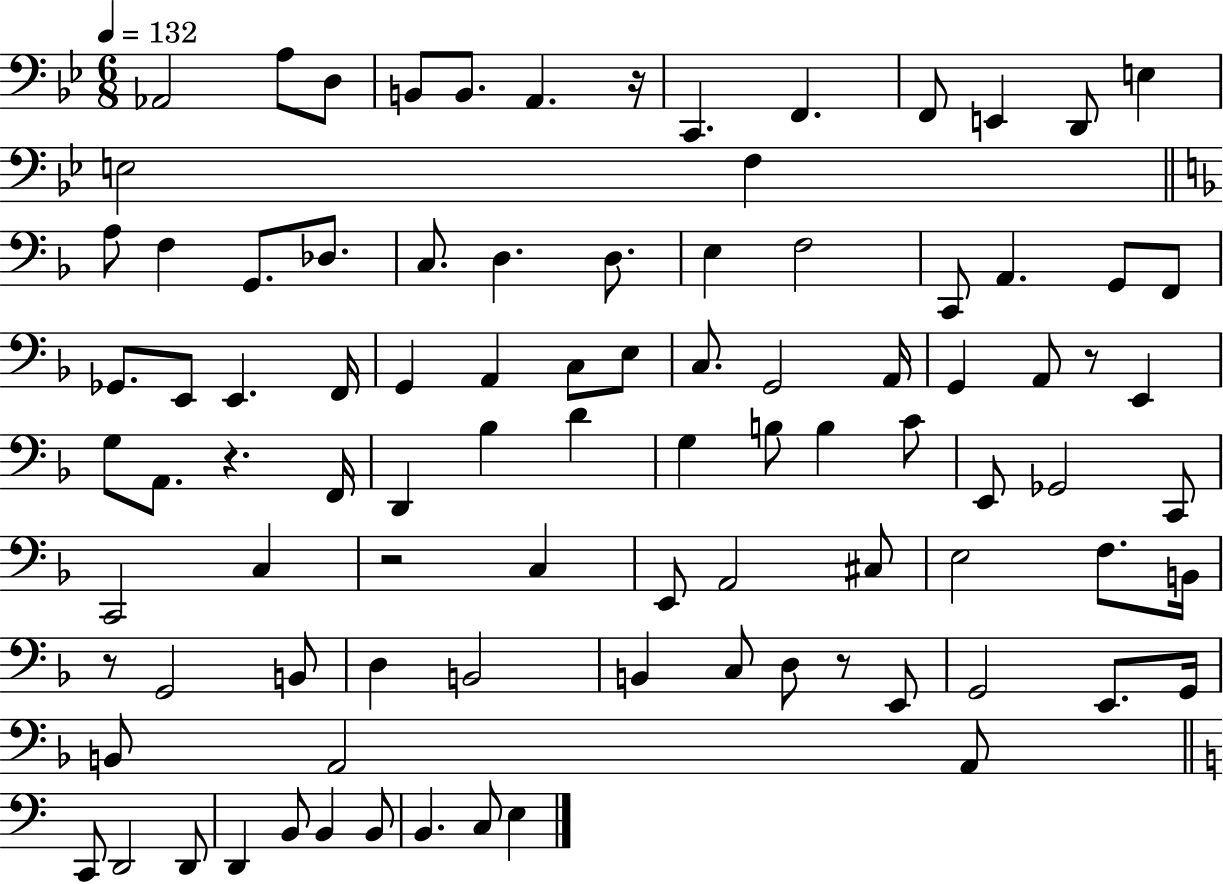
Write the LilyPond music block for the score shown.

{
  \clef bass
  \numericTimeSignature
  \time 6/8
  \key bes \major
  \tempo 4 = 132
  aes,2 a8 d8 | b,8 b,8. a,4. r16 | c,4. f,4. | f,8 e,4 d,8 e4 | \break e2 f4 | \bar "||" \break \key f \major a8 f4 g,8. des8. | c8. d4. d8. | e4 f2 | c,8 a,4. g,8 f,8 | \break ges,8. e,8 e,4. f,16 | g,4 a,4 c8 e8 | c8. g,2 a,16 | g,4 a,8 r8 e,4 | \break g8 a,8. r4. f,16 | d,4 bes4 d'4 | g4 b8 b4 c'8 | e,8 ges,2 c,8 | \break c,2 c4 | r2 c4 | e,8 a,2 cis8 | e2 f8. b,16 | \break r8 g,2 b,8 | d4 b,2 | b,4 c8 d8 r8 e,8 | g,2 e,8. g,16 | \break b,8 a,2 a,8 | \bar "||" \break \key a \minor c,8 d,2 d,8 | d,4 b,8 b,4 b,8 | b,4. c8 e4 | \bar "|."
}